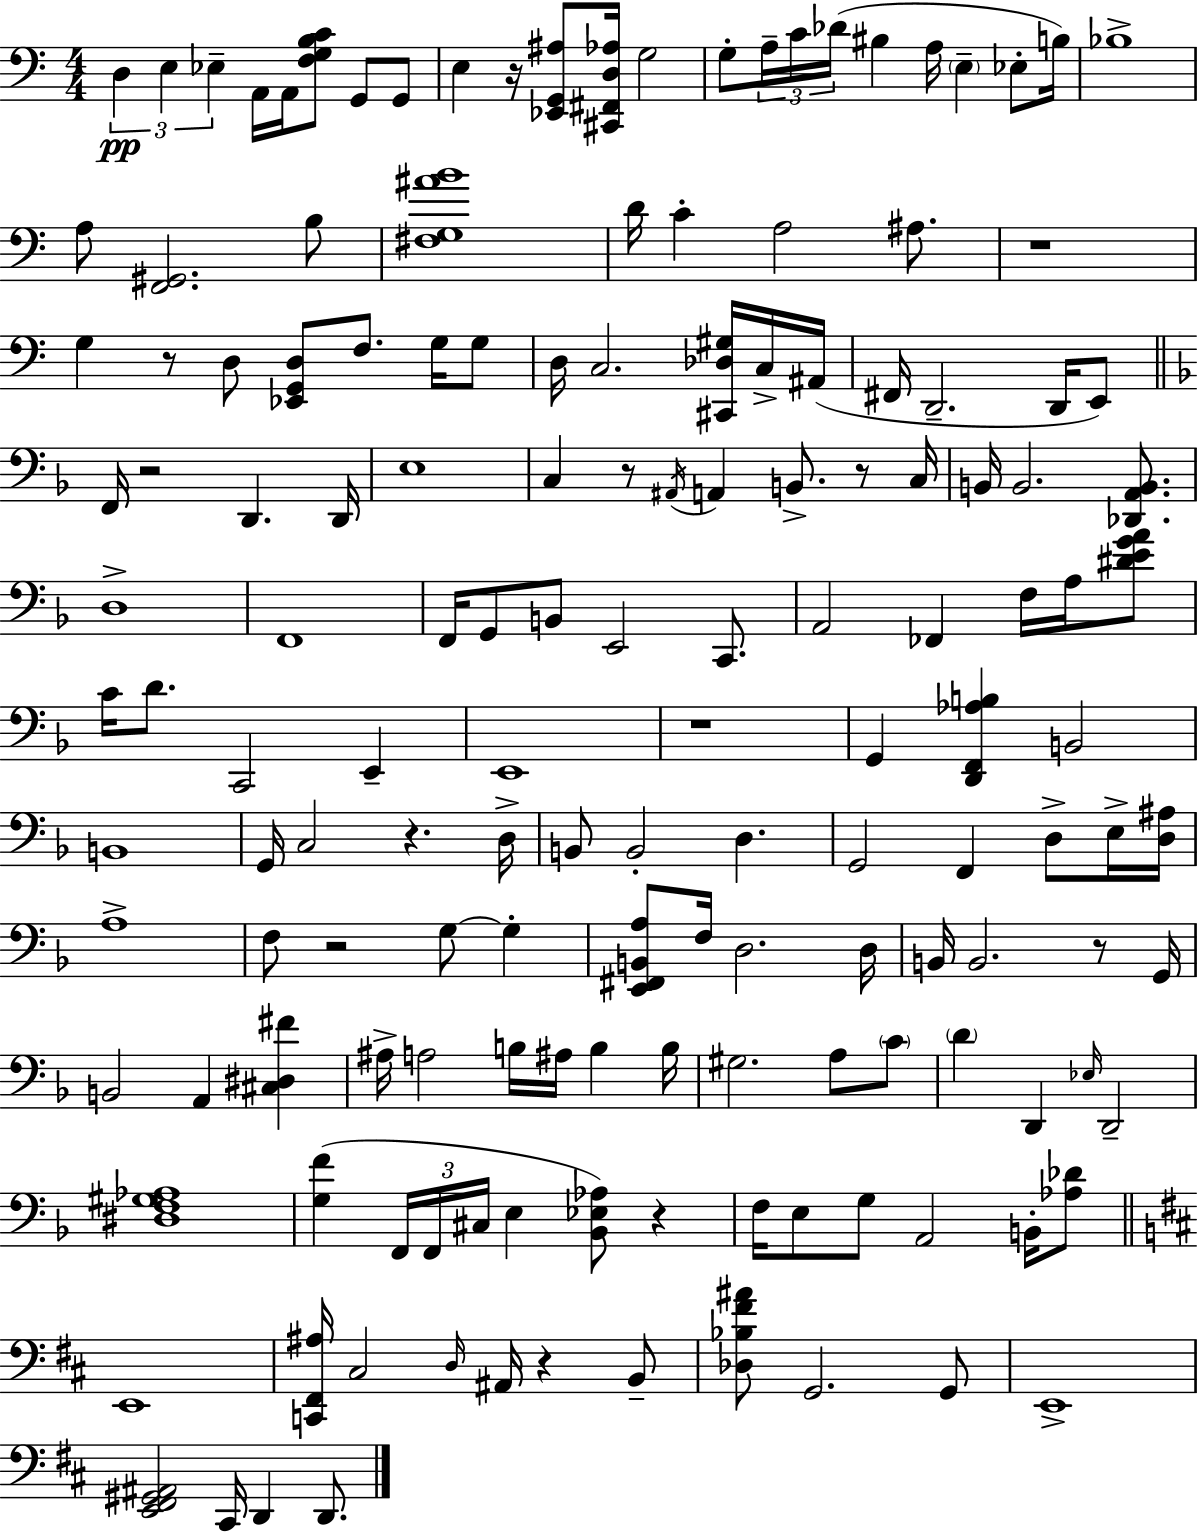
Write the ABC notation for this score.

X:1
T:
M:4/4
L:1/8
K:C clef=bass
(3!pp!D,2 E,2 !tenuto!_E,2 A,,/2 A,,/2 [F,G,B,C] G,, G,, | E,2 z/2 [_E,,G,,^A,] [^C,,^F,,D,_A,]/2 G,4 | .G, (3!tenuto!A,/2 C/2 (_D/2 ^B,2 A,/2 !tenuto!E,2 ._E, =B,/2) | !accent!_B,8 |
A, [F,,^G,,]6 B, | [^F,G,^AB]8 | D/2 .C2 A,4 ^A,3/2 | z8 |
G,2 z D, [_E,,G,,D,] F,3/2 G,/2 G, | D,/2 C,6 [^C,,_D,^G,]/2 !accent!=C,/2 (^A,,/2 | ^F,,/2 !tenuto!D,,6 D,,/2 E,,) ||
K:F clef=bass
F,,/2 z4 D,,3 D,,/2 | E,8 | C,2 z {/^A,,/2} =A,,2 !accent!=B,,3/2 z C,/2 | =B,,/2 =B,,6 [_D,,A,,=B,,]3/2 |
!accent!D,8 | F,,8 | F,,/2 G,, =B,, E,,4 C,,3/2 | A,,4 _F,,2 =F,/2 A,/2 [^DEGA] |
C/2 D3/2 C,,4 !tenuto!E,,2 | E,,8 | z8 | G,,2 [D,,F,,_A,=B,]2 =B,,4 |
=B,,8 | G,,/2 C,4 z3 !accent!D,/2 | =B,, .=B,,4 D,3 | G,,4 F,,2 !accent!D, !accent!E,/2 [D,^A,]/2 |
!accent!A,8 | F, z4 G,- .G,2 | [E,,^F,,=B,,A,] =F,/2 D,6 D,/2 | =B,,/2 =B,,6 z G,,/2 |
=B,,4 A,,2 [^C,^D,^F]2 | !accent!^A,/2 =A,4 =B,/2 ^A,/2 =B,2 =B,/2 | ^G,6 A, C | D2 D,,2 {_E,/2} !tenuto!D,,4 |
[^D,F,^G,_A,]8 | ([G,F]2 (3F,,/2 F,,/2 ^C,/2 E,2 [B,,_E,_A,]) z2 | F,/2 E, G, A,,4 .=B,,/2 [_A,_D] ||
K:Bm clef=bass
E,,8 | [=C,,F,,^A,]/2 ^C,4 {D,/2} ^A,,/2 z2 !tenuto!B,, | [_D,_B,F^A] G,,6 G,, | !accent!E,,8 |
[E,,F,,^G,,^A,,]4 C,,/2 D,,2 D,,3/2 |]